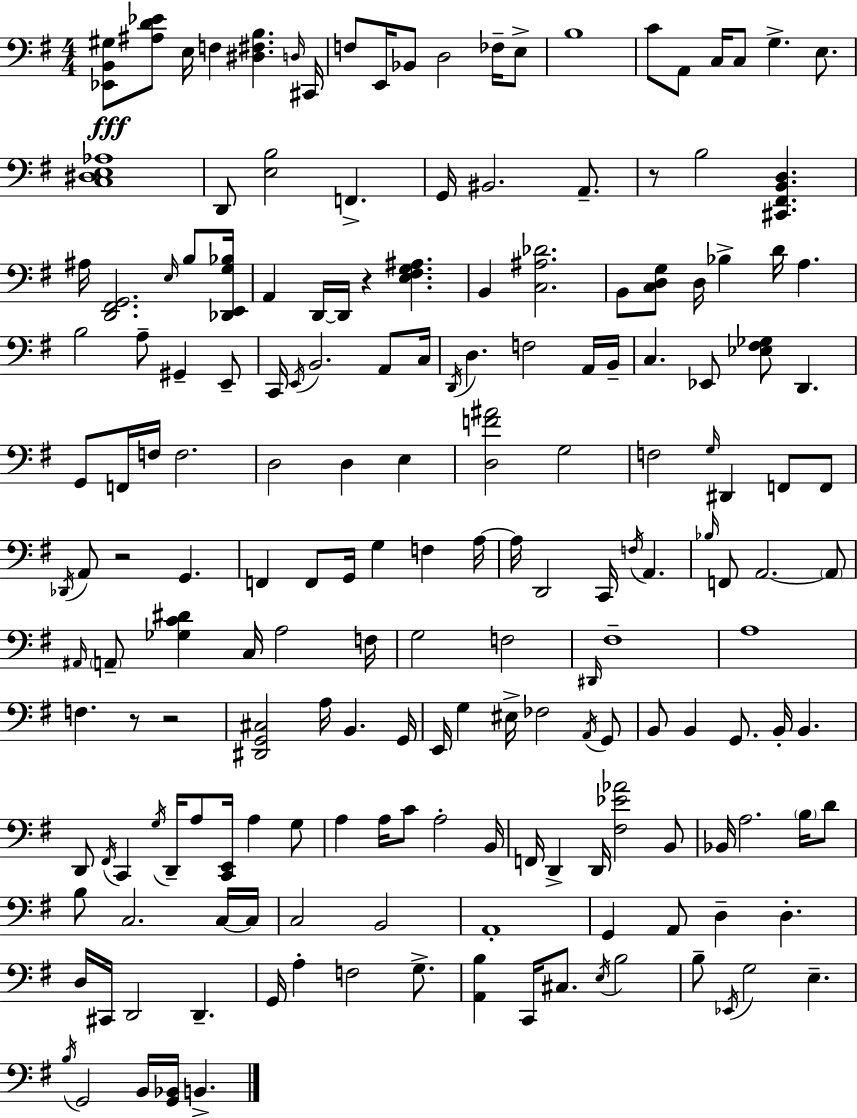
[Eb2,B2,G#3]/e [A#3,D4,Eb4]/e E3/s F3/q [D#3,F#3,B3]/q. {D3/s} C#2/s F3/e E2/s Bb2/e D3/h Fb3/s E3/e B3/w C4/e A2/e C3/s C3/e G3/q. E3/e. [C3,D#3,E3,Ab3]/w D2/e [E3,B3]/h F2/q. G2/s B#2/h. A2/e. R/e B3/h [C#2,F#2,B2,D3]/q. A#3/s [D2,F#2,G2]/h. {E3/s} B3/e [Db2,E2,G3,Bb3]/s A2/q D2/s D2/s R/q [E3,F#3,G3,A#3]/q. B2/q [C3,A#3,Db4]/h. B2/e [C3,D3,G3]/e D3/s Bb3/q D4/s A3/q. B3/h A3/e G#2/q E2/e C2/s {E2/s} B2/h. A2/e C3/s {D2/s} D3/q. F3/h A2/s B2/s C3/q. Eb2/e [Eb3,F#3,Gb3]/e D2/q. G2/e F2/s F3/s F3/h. D3/h D3/q E3/q [D3,F4,A#4]/h G3/h F3/h {G3/s} D#2/q F2/e F2/e {Db2/s} A2/e R/h G2/q. F2/q F2/e G2/s G3/q F3/q A3/s A3/s D2/h C2/s {F3/s} A2/q. {Bb3/s} F2/e A2/h. A2/e {A#2/s} A2/e [Gb3,C4,D#4]/q C3/s A3/h F3/s G3/h F3/h {D#2/s} F#3/w A3/w F3/q. R/e R/h [D#2,G2,C#3]/h A3/s B2/q. G2/s E2/s G3/q E#3/s Fb3/h {A2/s} G2/e B2/e B2/q G2/e. B2/s B2/q. D2/e {F#2/s} C2/q {G3/s} D2/s A3/e [C2,E2]/s A3/q G3/e A3/q A3/s C4/e A3/h B2/s F2/s D2/q D2/s [F#3,Eb4,Ab4]/h B2/e Bb2/s A3/h. B3/s D4/e B3/e C3/h. C3/s C3/s C3/h B2/h A2/w G2/q A2/e D3/q D3/q. D3/s C#2/s D2/h D2/q. G2/s A3/q F3/h G3/e. [A2,B3]/q C2/s C#3/e. {E3/s} B3/h B3/e {Eb2/s} G3/h E3/q. {B3/s} G2/h B2/s [G2,Bb2]/s B2/q.